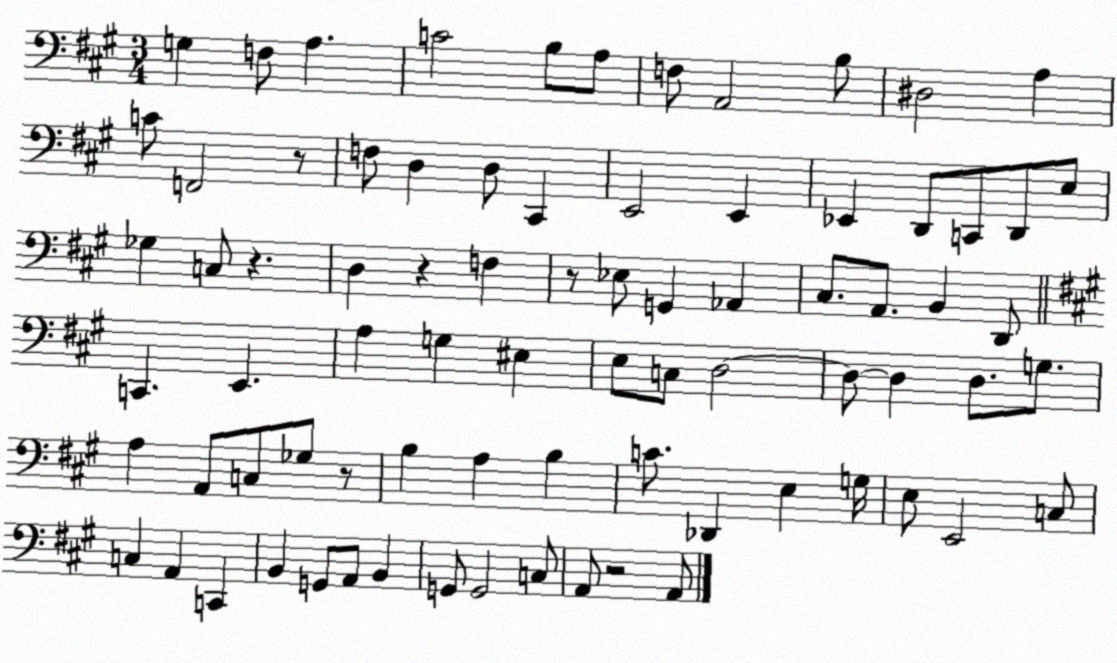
X:1
T:
M:3/4
L:1/8
K:A clef=bass
=G,2 =F, A,3 | =C4 B, A, | =F, A,,4 B, | ^D,4 A,2 |
=C =F,,4 z | =F, D,2 D, C,,2 | E,,4 E,,2 | _E,,2 D,, =C,, D,, =E, |
_G,2 =C, z3 | D,2 z2 =F,2 | z _E, =G,,2 _A,,2 | C,3/2 A,,3/2 B,,2 D,, ||
K:A clef=bass
=C,,3 E,,3 | A,2 =G,2 ^E,2 | E, =C, D,4- | D,- D,2 D,3/2 =G,3/2 |
A,2 A,, =C, _G, z | B,2 A,2 B,2 | =C3/2 _D,,2 E,2 =G,/2 | E, E,,4 =C, |
=C,2 A,,2 =C,,2 | B,,2 =G,, A,, B,,2 | =G,, =G,,4 =C, | A,, z4 A,, |]